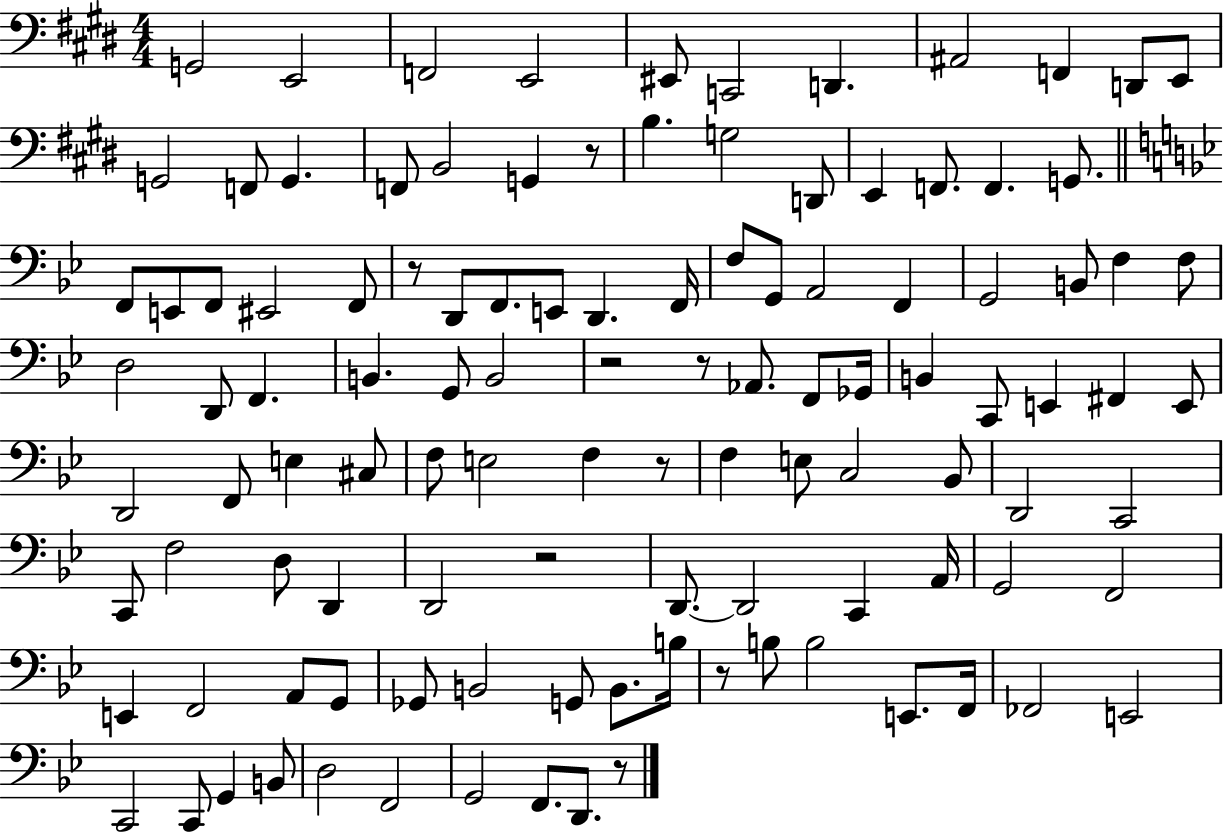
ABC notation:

X:1
T:
M:4/4
L:1/8
K:E clef=bass
=G,,4 E,,4 | =F,,4 E,,4 | ^E,, =C,,4 =D,,3 | ^A,,4 =F,,2 =D,, E,, |
=G,,4 =F,, =G,,3 | =F,, B,,4 =G,,2 z | B,3 =G,4 =D,, | E,,2 =F,,3/2 =F,,3 =G,,3/2 ||
K:Bb clef=bass
F,, =E,, F,, ^E,,4 F,, | z D,, F,,3/2 =E,, D,,3 F,,/2 | F, G,, A,,4 F,,2 | G,,4 =B,, F,2 F, |
D,4 D,, F,,3 | =B,,3 G,, =B,,4 | z4 z _A,,3/2 F,, _G,,/2 | =B,,2 C,, =E,,2 ^F,,2 =E,, |
D,,4 F,, =E,2 ^C, | F, =E,4 F,2 z | F,2 =E, C,4 B,, | D,,4 C,,4 |
C,, F,4 D, D,,2 | D,,4 z4 | D,,3/2- D,,4 C,,2 A,,/2 | G,,4 F,,4 |
=E,,2 F,,4 A,, G,, | _G,, =B,,4 =G,, =B,,3/2 =B,/2 | z =B, =B,4 =E,,3/2 F,,/2 | _F,,4 =E,,4 |
C,,4 C,, G,,2 =B,, | D,4 F,,4 | G,,4 F,,3/2 D,,3/2 z |]